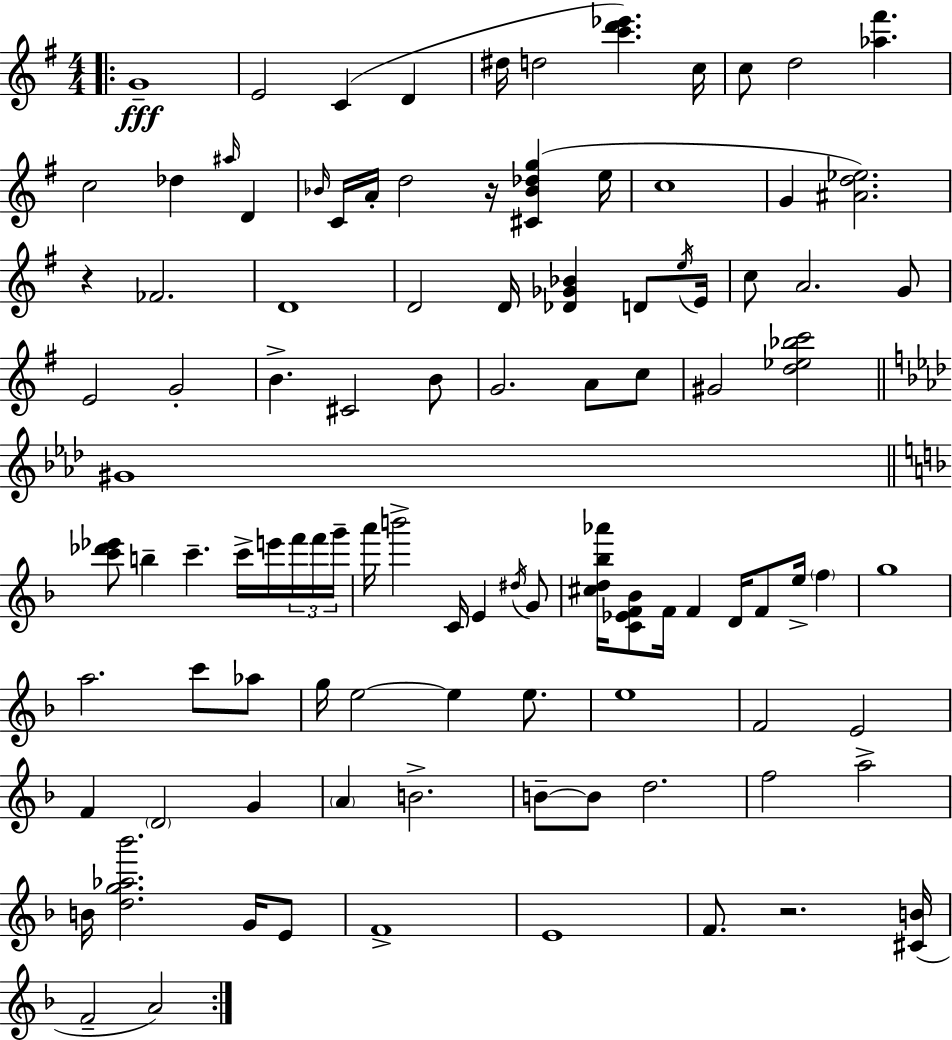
{
  \clef treble
  \numericTimeSignature
  \time 4/4
  \key e \minor
  \repeat volta 2 { \bar ".|:" g'1--\fff | e'2 c'4( d'4 | dis''16 d''2 <c''' d''' ees'''>4.) c''16 | c''8 d''2 <aes'' fis'''>4. | \break c''2 des''4 \grace { ais''16 } d'4 | \grace { bes'16 } c'16 a'16-. d''2 r16 <cis' bes' des'' g''>4( e''16 | c''1 | g'4 <ais' d'' ees''>2.) | \break r4 fes'2. | d'1 | d'2 d'16 <des' ges' bes'>4 d'8 \acciaccatura { e''16 } e'16 | c''8 a'2. g'8 | \break e'2 g'2-. | b'4.-> cis'2 b'8 | g'2. a'8 c''8 | gis'2 <d'' ees'' bes'' c'''>2 | \break \bar "||" \break \key f \minor gis'1 | \bar "||" \break \key f \major <c''' des''' ees'''>8 b''4-- c'''4.-- c'''16-> e'''16 \tuplet 3/2 { f'''16 f'''16 g'''16-- } | a'''16 b'''2-> c'16 e'4 \acciaccatura { dis''16 } g'8 | <cis'' d'' bes'' aes'''>16 <c' ees' f' bes'>8 f'16 f'4 d'16 f'8 e''16-> \parenthesize f''4 | g''1 | \break a''2. c'''8 aes''8 | g''16 e''2~ e''4 e''8. | e''1 | f'2 e'2 | \break f'4 \parenthesize d'2 g'4 | \parenthesize a'4 b'2.-> | b'8--~ b'8 d''2. | f''2 a''2-> | \break b'16 <d'' g'' aes'' bes'''>2. g'16 e'8 | f'1-> | e'1 | f'8. r2. <cis' b'>16( | \break f'2-- a'2) | }
}